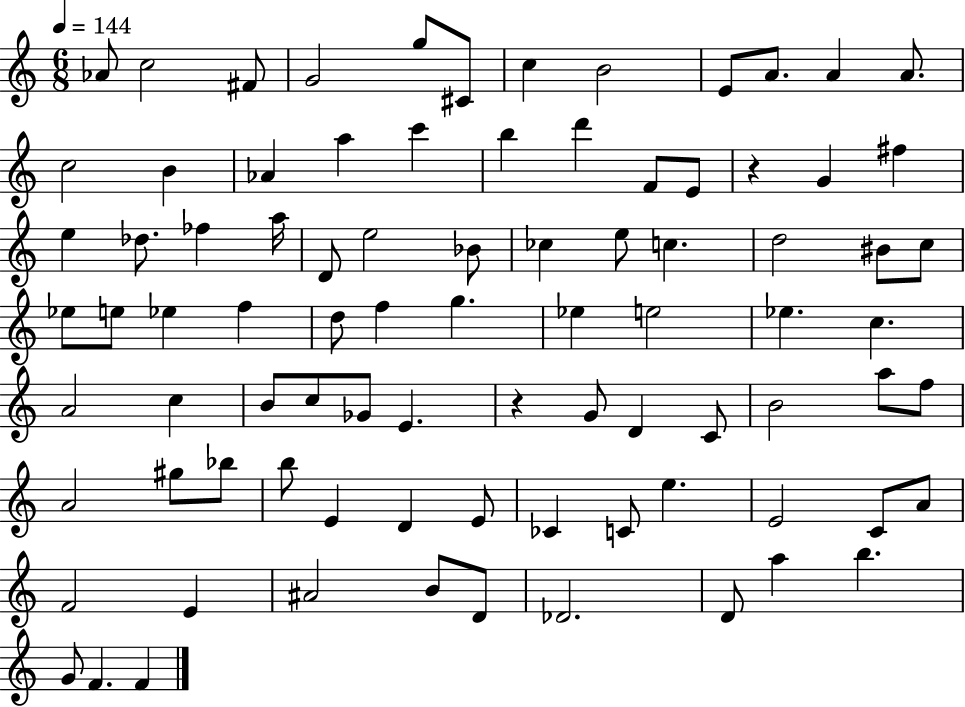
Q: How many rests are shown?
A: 2